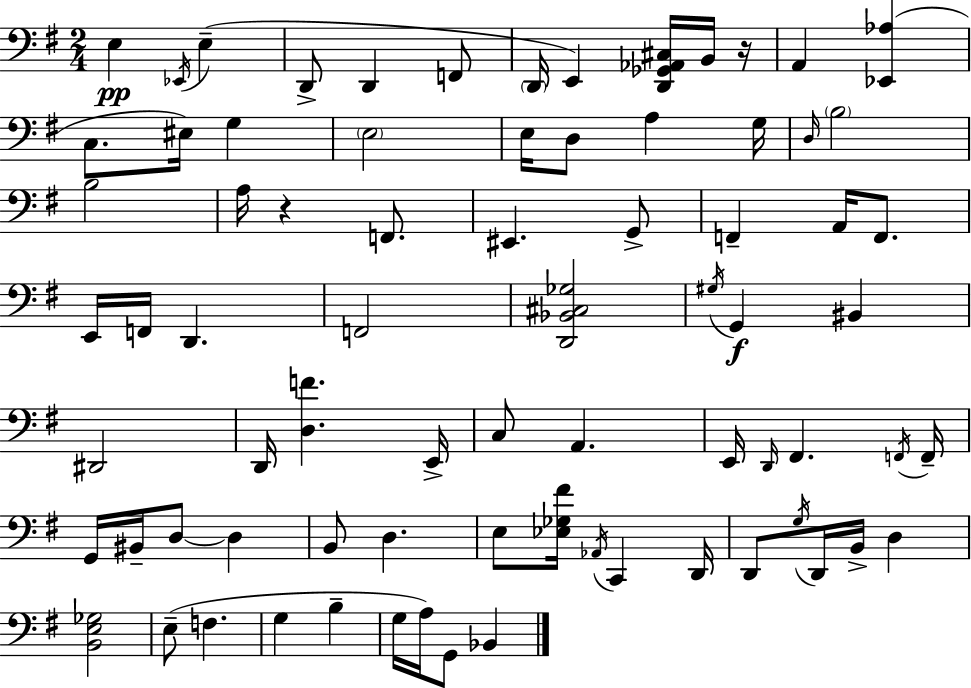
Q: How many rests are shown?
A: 2